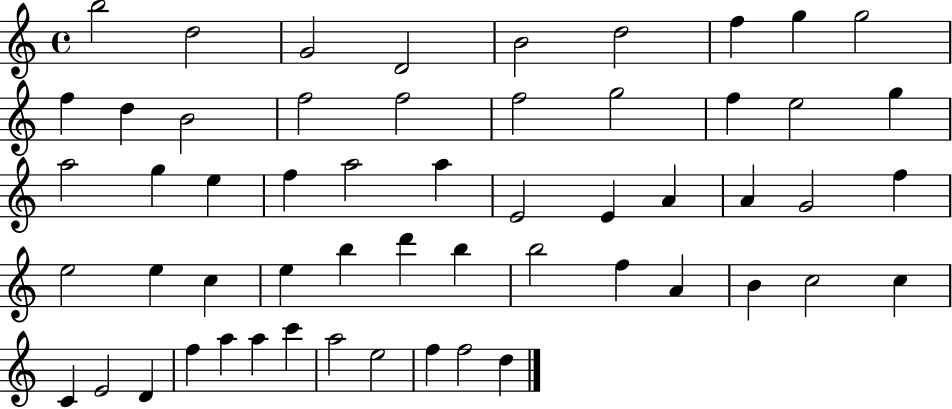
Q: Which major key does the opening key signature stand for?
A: C major